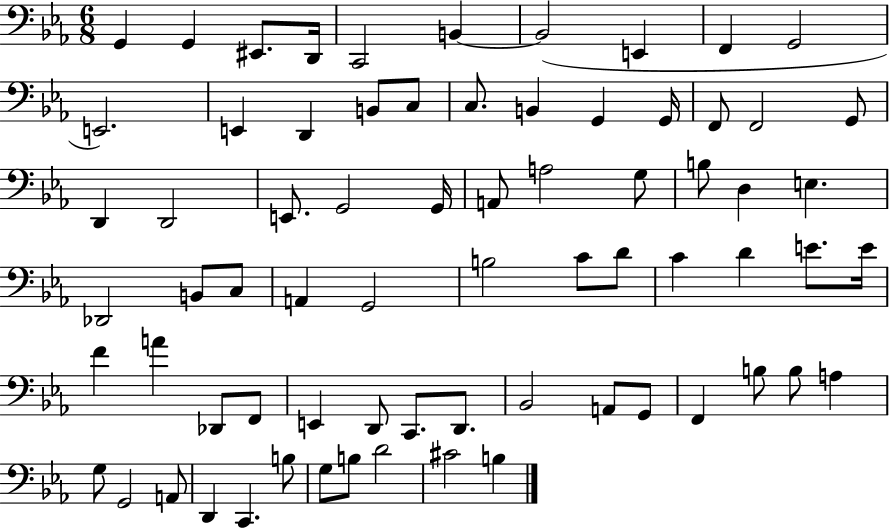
{
  \clef bass
  \numericTimeSignature
  \time 6/8
  \key ees \major
  g,4 g,4 eis,8. d,16 | c,2 b,4~ | b,2( e,4 | f,4 g,2 | \break e,2.) | e,4 d,4 b,8 c8 | c8. b,4 g,4 g,16 | f,8 f,2 g,8 | \break d,4 d,2 | e,8. g,2 g,16 | a,8 a2 g8 | b8 d4 e4. | \break des,2 b,8 c8 | a,4 g,2 | b2 c'8 d'8 | c'4 d'4 e'8. e'16 | \break f'4 a'4 des,8 f,8 | e,4 d,8 c,8. d,8. | bes,2 a,8 g,8 | f,4 b8 b8 a4 | \break g8 g,2 a,8 | d,4 c,4. b8 | g8 b8 d'2 | cis'2 b4 | \break \bar "|."
}